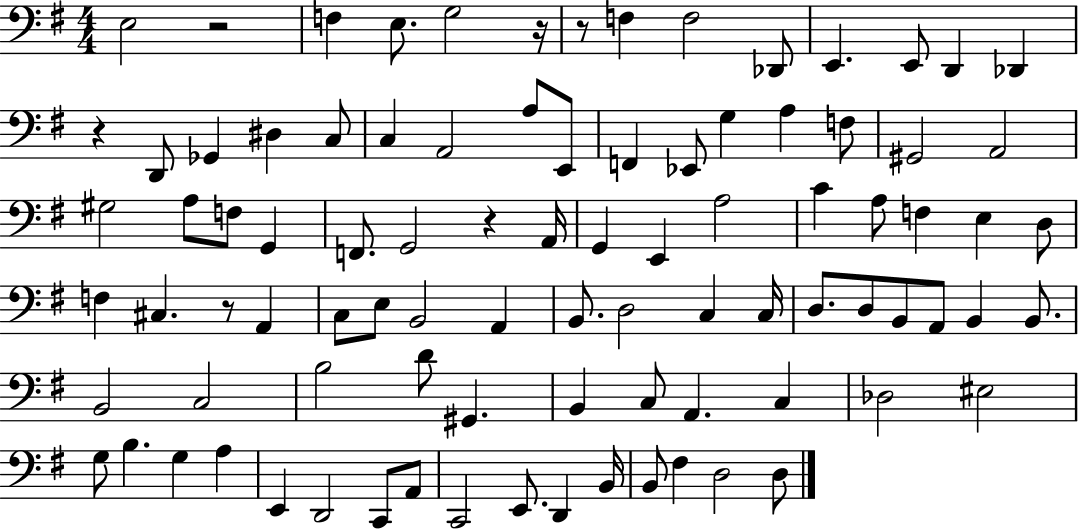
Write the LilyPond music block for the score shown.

{
  \clef bass
  \numericTimeSignature
  \time 4/4
  \key g \major
  e2 r2 | f4 e8. g2 r16 | r8 f4 f2 des,8 | e,4. e,8 d,4 des,4 | \break r4 d,8 ges,4 dis4 c8 | c4 a,2 a8 e,8 | f,4 ees,8 g4 a4 f8 | gis,2 a,2 | \break gis2 a8 f8 g,4 | f,8. g,2 r4 a,16 | g,4 e,4 a2 | c'4 a8 f4 e4 d8 | \break f4 cis4. r8 a,4 | c8 e8 b,2 a,4 | b,8. d2 c4 c16 | d8. d8 b,8 a,8 b,4 b,8. | \break b,2 c2 | b2 d'8 gis,4. | b,4 c8 a,4. c4 | des2 eis2 | \break g8 b4. g4 a4 | e,4 d,2 c,8 a,8 | c,2 e,8. d,4 b,16 | b,8 fis4 d2 d8 | \break \bar "|."
}